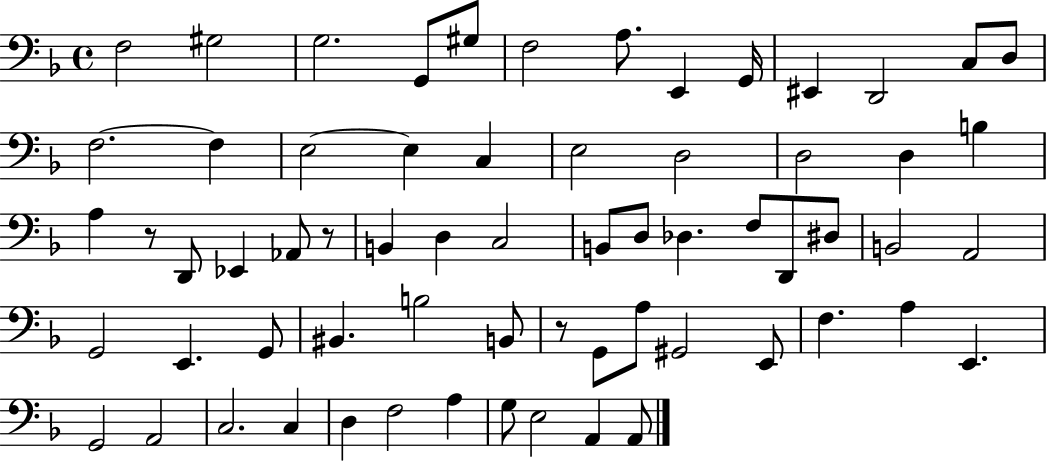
X:1
T:
M:C
L:1/8
K:F clef=bass
F,4 ^G,4 | G,6 G,, ^G, | F,4 A,3/2 E,,2 G,,/2 | ^E,,2 D,,4 C, D, |
F,6- F,2 | E,4- E,2 C,2 | E,4 D,4 | D,4 D,2 =B,2 |
A,2 z D,, _E,,2 _A,, z | =B,,2 D,2 C,4 | =B,, D, _D,3 F, =D,, ^D, | =B,,4 A,,4 |
G,,4 E,,3 G,, | ^B,,3 =B,4 =B,, | z G,, A, ^G,,4 E,, | F,3 A,2 E,,3 |
G,,4 A,,4 | C,6 C,2 | D,2 F,4 A,2 | G, E,4 A,,2 A,, |]